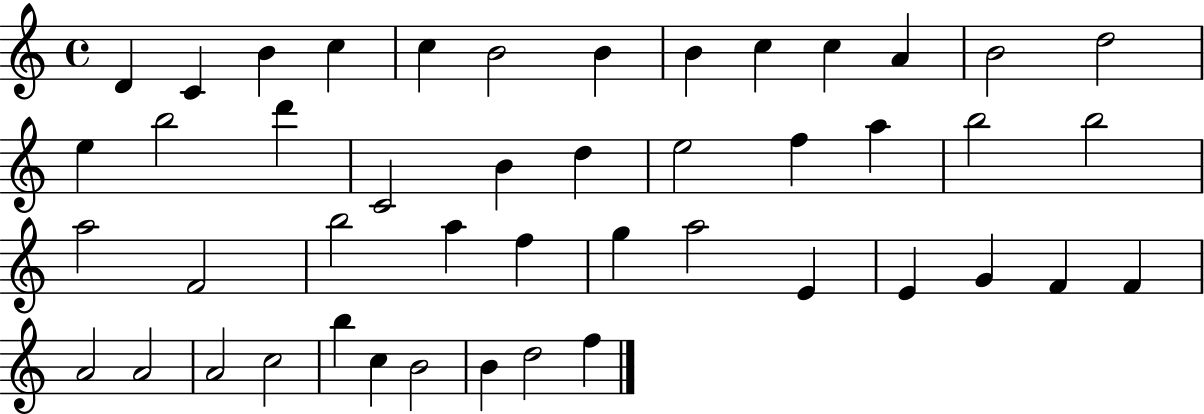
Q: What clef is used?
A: treble